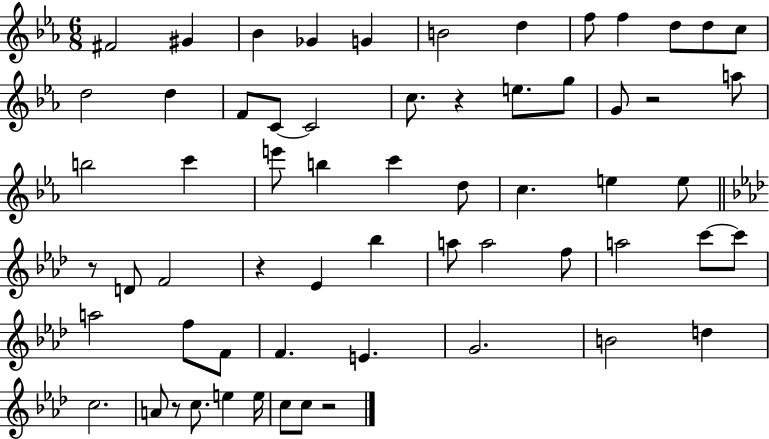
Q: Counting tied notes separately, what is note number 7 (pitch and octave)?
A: D5